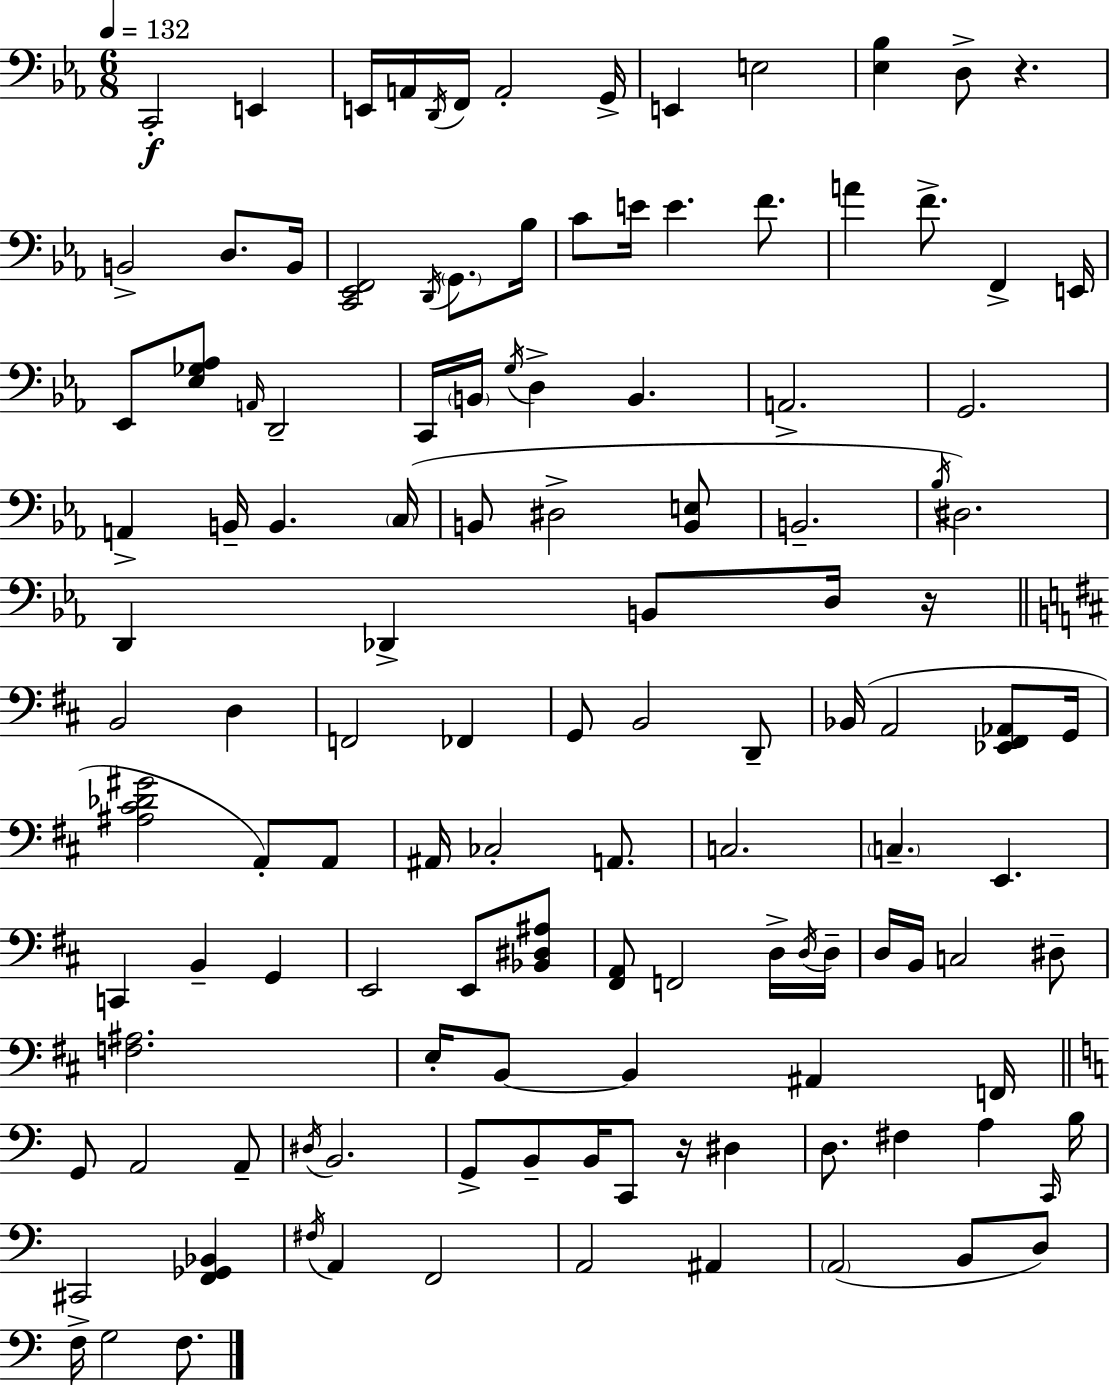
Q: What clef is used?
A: bass